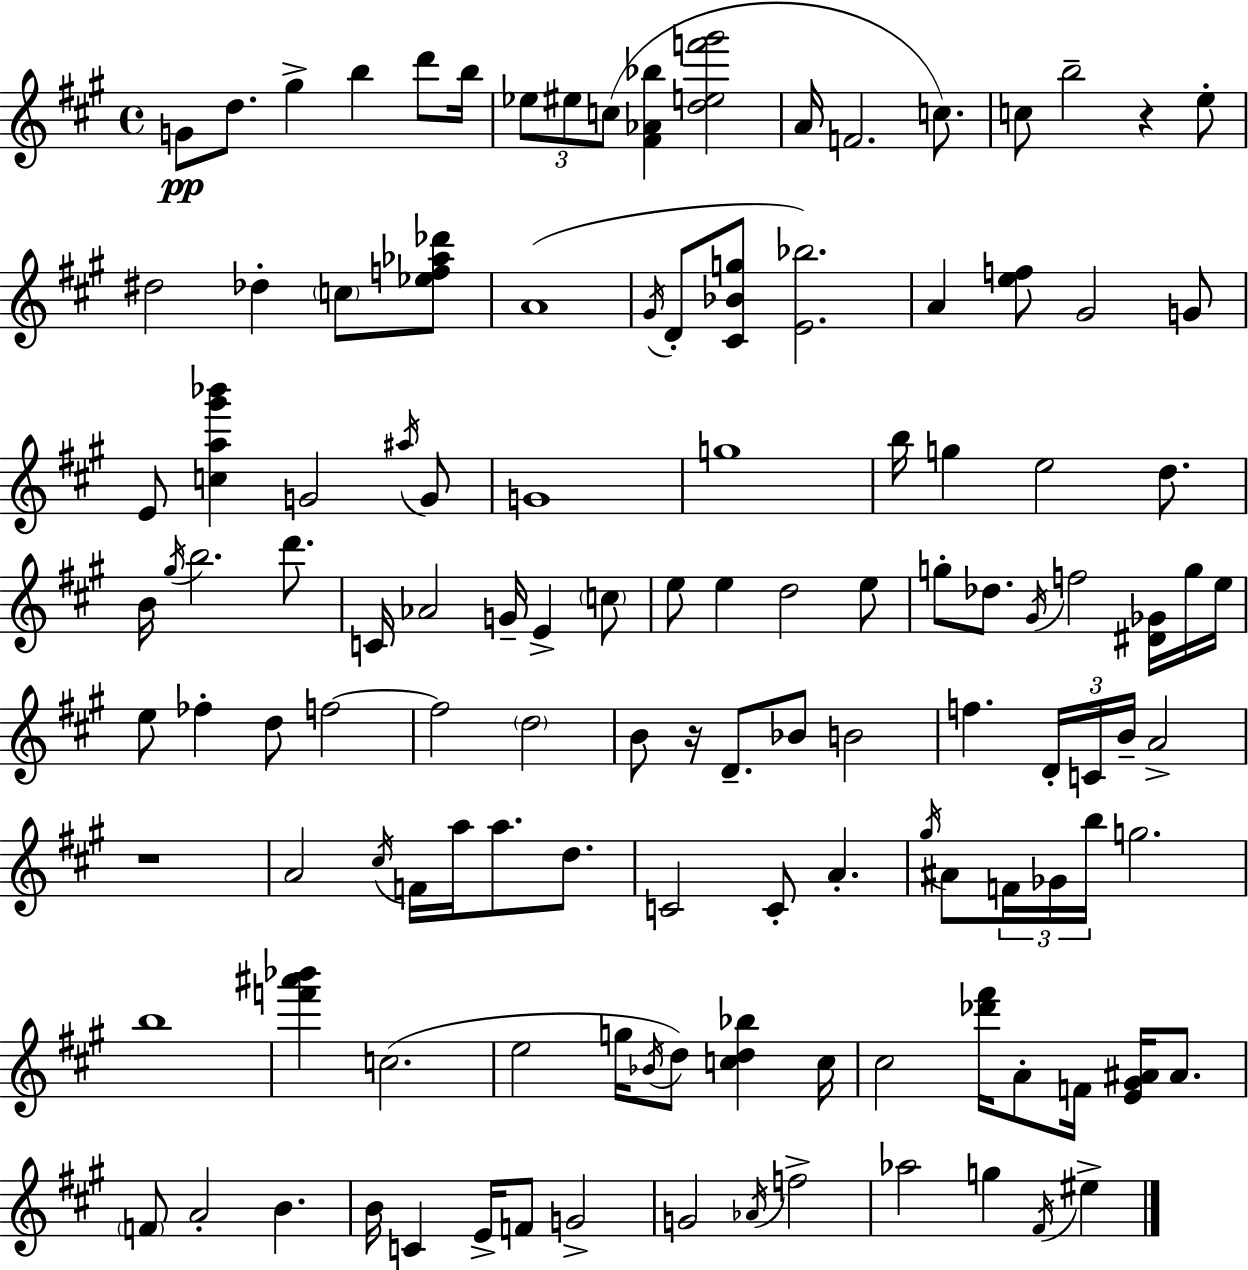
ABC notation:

X:1
T:
M:C
L:1/8
K:A
!pp!=G d3/2 !accent!^g2 b2 d' b/2 | (3_e ^e (=c [F_A_b]2 [d=e=f'g']4 | A/2 =F6 =c3/2) | =c !tenuto!b4 z2 .e |
^d4 ._d2 =c [_e=f_a_d'] | (A8 | {/G/2} .D [C_B=g] [E_b]6) | A2 [e=f] G4 =G |
E [=cag'_b']2 =G4 {/^a/2} =G | =G8 | =g8 | b/2 =g2 e4 d3/2 |
B/2 {/g/2} b6 d'3/2 | =C/2 _A4 !tenuto!=G/2 !accent!E2 =c | e e2 d4 e | .=g _d3/2 {/^G/2} =f4 [^D_G]/2 =g/2 e/2 |
e ._f2 d =f4- | =f4 d4 | B z/2 !tenuto!D3/2 _B =B4 | =f3 (3.D/2 =C/2 !tenuto!B/2 !accent!A4 |
z8 | A4 {/c/2} =F/2 a/2 a3/2 d3/2 | =C4 .=C .A3 | {/g/2} ^A (3=F/2 _G/2 b/2 =g6 |
b8 | [=f'^a'_b']2 (=c6 | e4 =g/2 {/_B/2} d) [=cd_b]2 =c/2 | c4 [_d'f']/2 .A =F/2 [EG^A]/2 ^A3/2 |
=F .A4 B3 | B/2 =C2 !accent!E/2 =F !accent!=G4 | =G4 {/_A/2} !accent!=f4 | _a4 =g2 {/F/2} !accent!^e2 |]